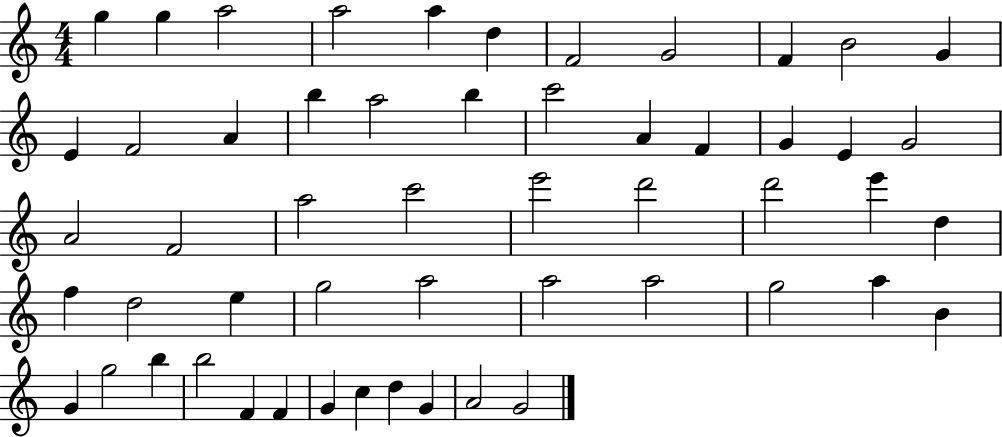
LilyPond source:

{
  \clef treble
  \numericTimeSignature
  \time 4/4
  \key c \major
  g''4 g''4 a''2 | a''2 a''4 d''4 | f'2 g'2 | f'4 b'2 g'4 | \break e'4 f'2 a'4 | b''4 a''2 b''4 | c'''2 a'4 f'4 | g'4 e'4 g'2 | \break a'2 f'2 | a''2 c'''2 | e'''2 d'''2 | d'''2 e'''4 d''4 | \break f''4 d''2 e''4 | g''2 a''2 | a''2 a''2 | g''2 a''4 b'4 | \break g'4 g''2 b''4 | b''2 f'4 f'4 | g'4 c''4 d''4 g'4 | a'2 g'2 | \break \bar "|."
}